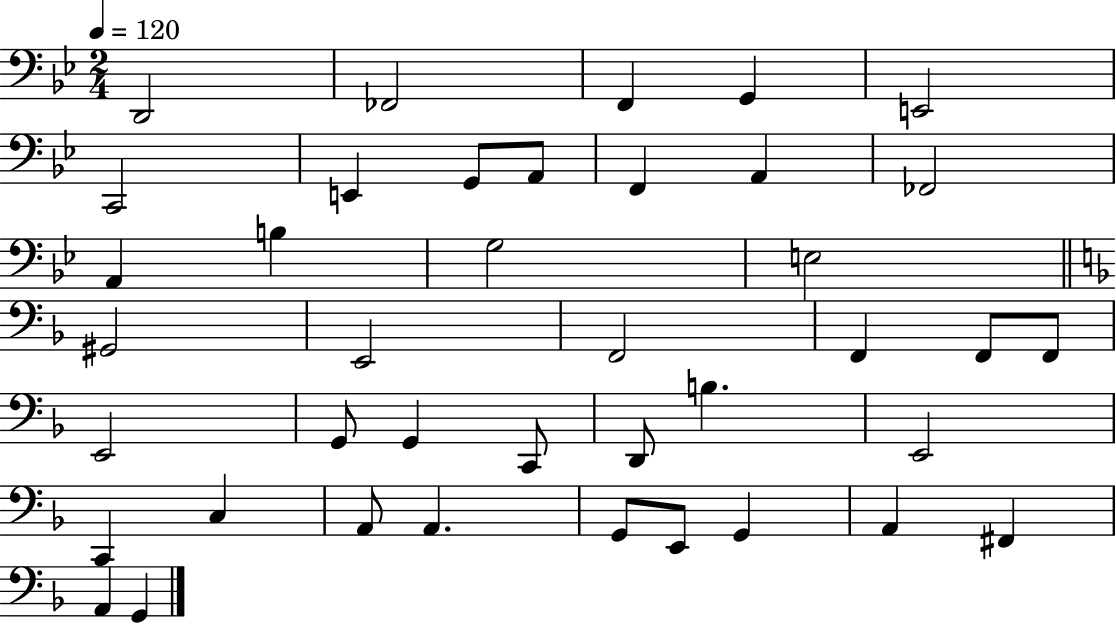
D2/h Fb2/h F2/q G2/q E2/h C2/h E2/q G2/e A2/e F2/q A2/q Fb2/h A2/q B3/q G3/h E3/h G#2/h E2/h F2/h F2/q F2/e F2/e E2/h G2/e G2/q C2/e D2/e B3/q. E2/h C2/q C3/q A2/e A2/q. G2/e E2/e G2/q A2/q F#2/q A2/q G2/q